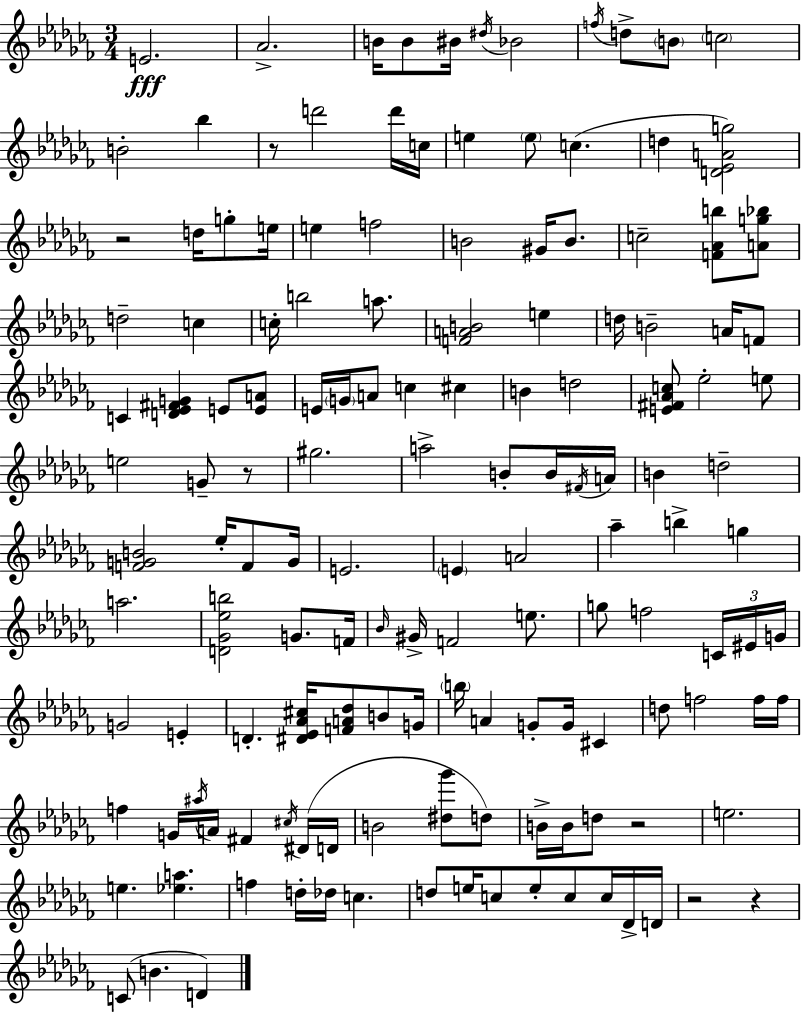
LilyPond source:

{
  \clef treble
  \numericTimeSignature
  \time 3/4
  \key aes \minor
  e'2.\fff | aes'2.-> | b'16 b'8 bis'16 \acciaccatura { dis''16 } bes'2 | \acciaccatura { f''16 } d''8-> \parenthesize b'8 \parenthesize c''2 | \break b'2-. bes''4 | r8 d'''2 d'''16 c''16 | e''4 \parenthesize e''8 c''4.( | d''4 <d' ees' a' g''>2) | \break r2 d''16 g''8-. e''16 | e''4 f''2 | b'2 gis'16 b'8. | c''2-- <f' aes' b''>8 <a' g'' bes''>8 | \break d''2-- c''4 | c''16-. b''2 a''8. | <f' a' b'>2 e''4 | d''16 b'2-- a'16 f'8 | \break c'4 <d' ees' fis' g'>4 e'8 <e' a'>8 | e'16 \parenthesize g'16 a'8 c''4 cis''4 | b'4 d''2 | <e' fis' aes' c''>8 ees''2-. e''8 | \break e''2 g'8-- r8 | gis''2. | a''2-> b'8-. b'16 \acciaccatura { fis'16 } a'16 | b'4 d''2-- | \break <f' g' b'>2 ees''16-. f'8 g'16 | e'2. | \parenthesize e'4 a'2 | aes''4-- b''4-> g''4 | \break a''2. | <d' ges' ees'' b''>2 g'8. f'16 | \grace { bes'16 } gis'16-> f'2 e''8. | g''8 f''2 \tuplet 3/2 { c'16 eis'16 g'16 } | \break g'2 e'4-. | d'4.-. <dis' ees' aes' cis''>16 <f' a' des''>8 b'8 g'16 | \parenthesize b''16 a'4 g'8-. g'16 cis'4 | d''8 f''2 f''16 f''16 | \break f''4 g'16 \acciaccatura { ais''16 } a'16 fis'4 \acciaccatura { cis''16 } dis'16( d'16 | b'2 <dis'' ges'''>8 d''8) | b'16-> b'16 d''8 r2 | e''2. | \break e''4. <ees'' a''>4. | f''4 d''16-. des''16 c''4. | d''8 e''16 c''8 e''8-. c''8 c''16 des'16-> d'16 | r2 r4 | \break c'8( b'4. d'4) | \bar "|."
}